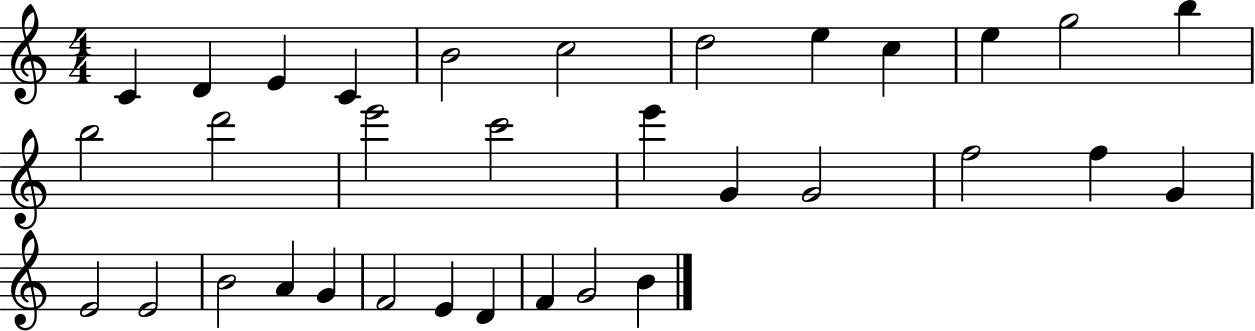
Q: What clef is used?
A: treble